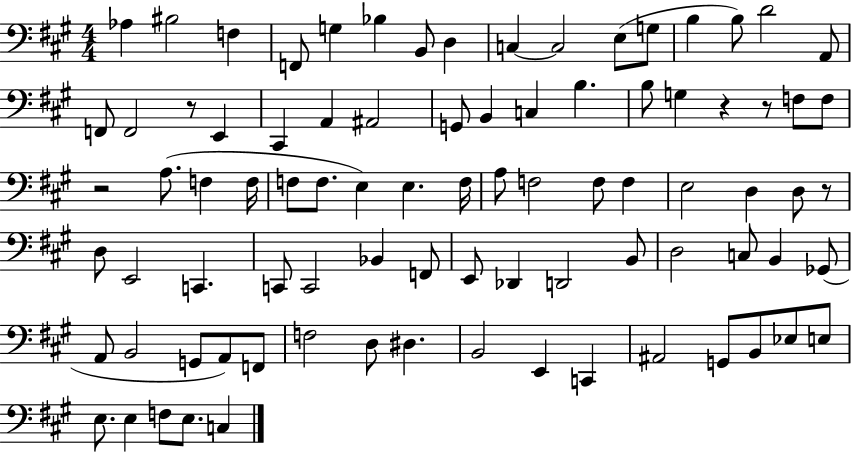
X:1
T:
M:4/4
L:1/8
K:A clef=bass
_A,2 ^B,4 =F,2 | =F,, =G,2 _B,2 =B,, D,2 | =C,2- =C,4 (E, =G, | B,2 B,) D4 A,, |
=F,, =F,,4 z E,,2 | C,,2 A,,2 ^A,,4 | =G,, B,,2 =C,2 B,3 | B, =G,2 z2 z =F, =F, |
z4 (A,3/2 =F,2 =F,/2 | =F, =F,3/2 E,2) E,3 =F,/2 | A, =F,4 =F, =F,2 | E,4 D,2 D, z |
D, E,,4 =C,,3 | =C,, =C,,4 _B,,2 =F,, | E,, _D,,2 =D,,4 B,, | D,4 =C, B,,2 (_G,, |
A,, B,,4 =G,, A,,) =F,, | =F,4 D, ^D,3 | B,,4 E,,2 =C,,2 | ^A,,4 =G,, B,, _E, =E, |
E,3/2 E,2 =F, E,3/2 =C,2 |]